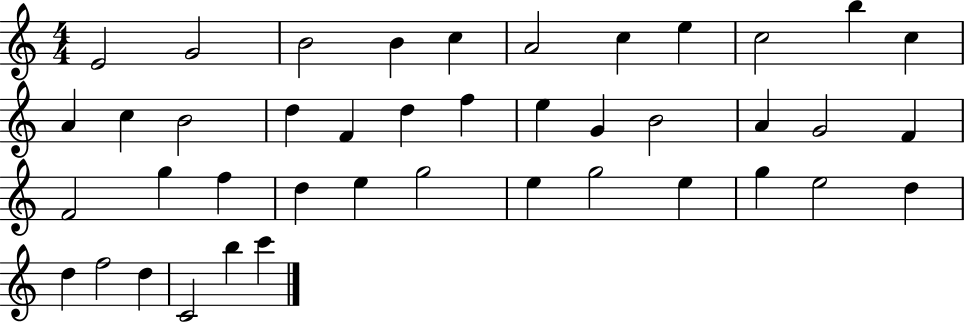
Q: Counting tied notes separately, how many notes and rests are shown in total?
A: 42